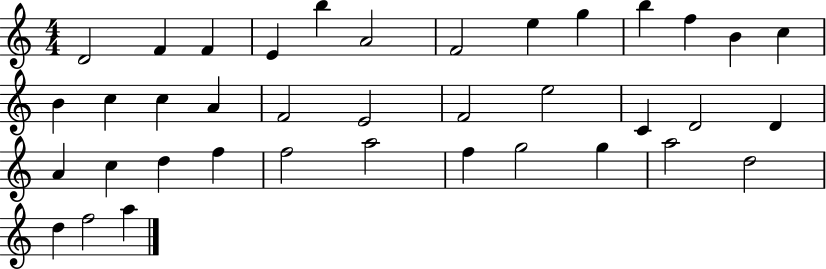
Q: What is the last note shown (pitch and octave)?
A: A5